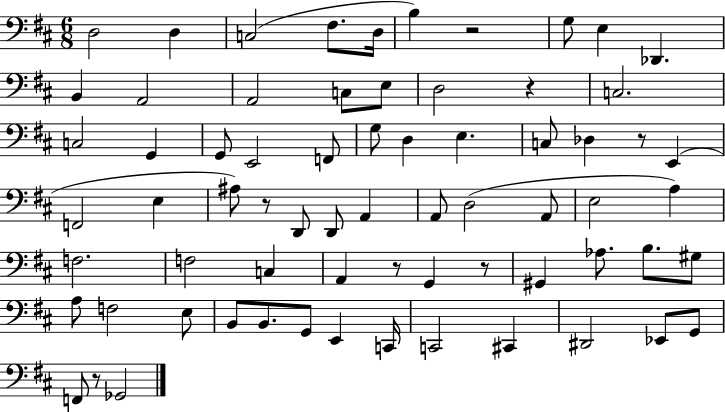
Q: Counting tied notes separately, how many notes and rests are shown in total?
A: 69